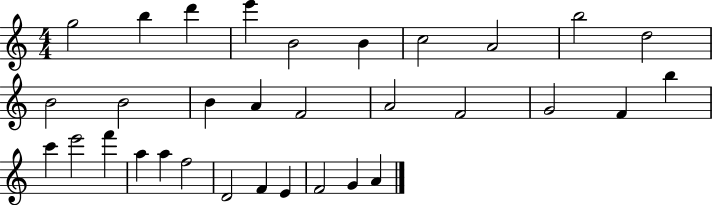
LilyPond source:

{
  \clef treble
  \numericTimeSignature
  \time 4/4
  \key c \major
  g''2 b''4 d'''4 | e'''4 b'2 b'4 | c''2 a'2 | b''2 d''2 | \break b'2 b'2 | b'4 a'4 f'2 | a'2 f'2 | g'2 f'4 b''4 | \break c'''4 e'''2 f'''4 | a''4 a''4 f''2 | d'2 f'4 e'4 | f'2 g'4 a'4 | \break \bar "|."
}